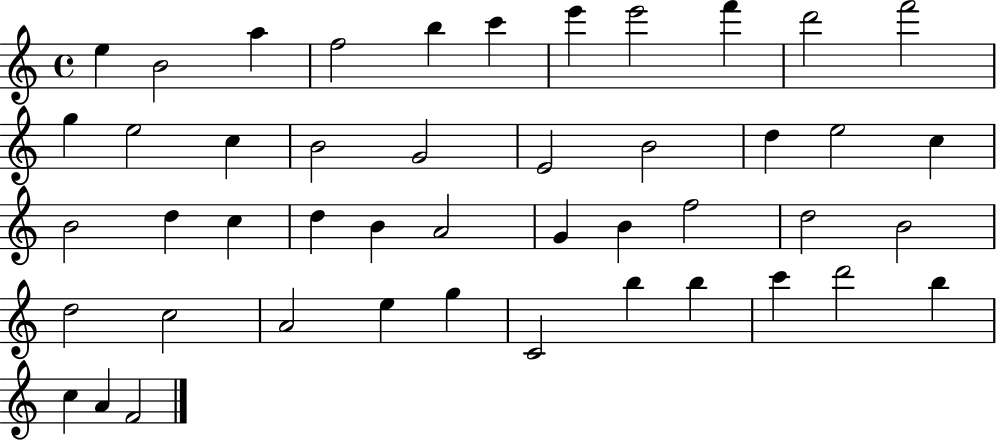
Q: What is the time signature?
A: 4/4